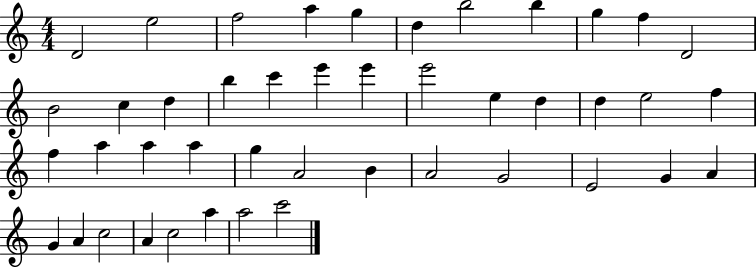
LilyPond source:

{
  \clef treble
  \numericTimeSignature
  \time 4/4
  \key c \major
  d'2 e''2 | f''2 a''4 g''4 | d''4 b''2 b''4 | g''4 f''4 d'2 | \break b'2 c''4 d''4 | b''4 c'''4 e'''4 e'''4 | e'''2 e''4 d''4 | d''4 e''2 f''4 | \break f''4 a''4 a''4 a''4 | g''4 a'2 b'4 | a'2 g'2 | e'2 g'4 a'4 | \break g'4 a'4 c''2 | a'4 c''2 a''4 | a''2 c'''2 | \bar "|."
}